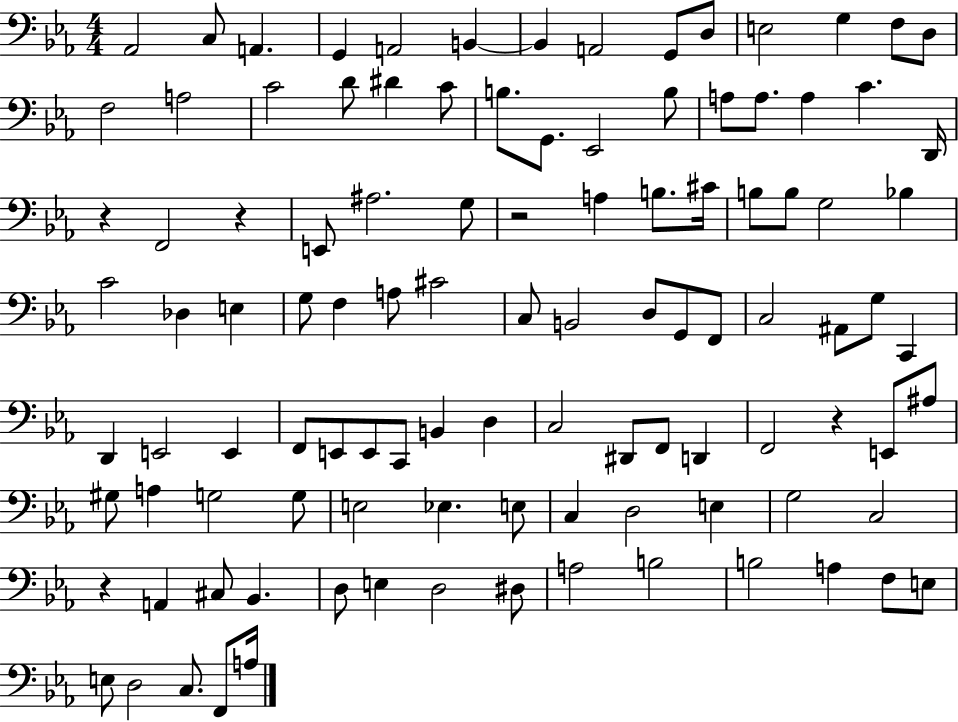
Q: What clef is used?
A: bass